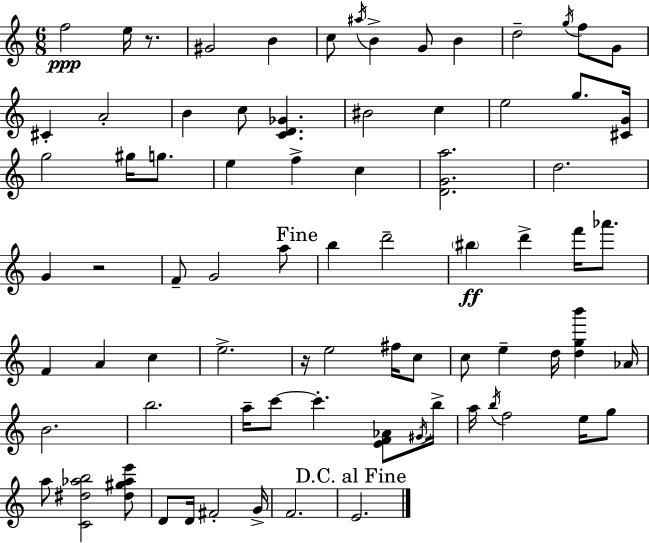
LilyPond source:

{
  \clef treble
  \numericTimeSignature
  \time 6/8
  \key c \major
  f''2\ppp e''16 r8. | gis'2 b'4 | c''8 \acciaccatura { ais''16 } b'4-> g'8 b'4 | d''2-- \acciaccatura { g''16 } f''8 g'8 | \break cis'4-. a'2-. | b'4 c''8 <c' d' ges'>4. | bis'2 c''4 | e''2 g''8. <cis' g'>16 | \break g''2 gis''16 g''8. | e''4 f''4-> c''4 | <d' g' a''>2. | d''2. | \break g'4 r2 | f'8-- g'2 a''8 | \once \override Score.RehearsalMark.break-visibility = #begin-of-line-invisible \once \override Score.RehearsalMark.self-alignment-X = #RIGHT \mark "Fine" b''4 d'''2-- | \parenthesize bis''4\ff d'''4-> f'''16 aes'''8. | \break f'4 a'4 c''4 | e''2.-> | r16 e''2 fis''16 c''8 | c''8 e''4-- d''16 <d'' g'' b'''>4 aes'16 | \break b'2. | b''2. | a''16-- c'''8~ c'''4.-. <e' f' aes'>8 \acciaccatura { gis'16 } b''16-> | a''16 \acciaccatura { b''16 } f''2 e''16 g''8 | \break a''8 <c' dis'' aes'' b''>2 <dis'' gis'' aes'' e'''>8 | d'8 d'16 fis'2-. g'16-> | f'2. | e'2. | \break \once \override Score.RehearsalMark.break-visibility = #begin-of-line-invisible \once \override Score.RehearsalMark.self-alignment-X = #RIGHT \mark "D.C. al Fine" \bar "|."
}